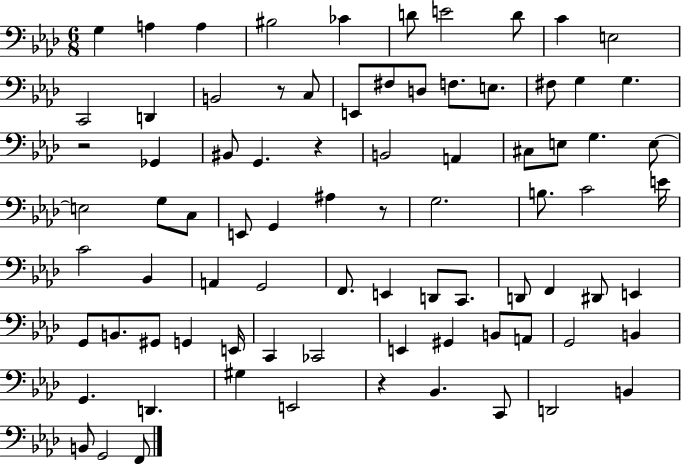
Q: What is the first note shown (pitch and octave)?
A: G3